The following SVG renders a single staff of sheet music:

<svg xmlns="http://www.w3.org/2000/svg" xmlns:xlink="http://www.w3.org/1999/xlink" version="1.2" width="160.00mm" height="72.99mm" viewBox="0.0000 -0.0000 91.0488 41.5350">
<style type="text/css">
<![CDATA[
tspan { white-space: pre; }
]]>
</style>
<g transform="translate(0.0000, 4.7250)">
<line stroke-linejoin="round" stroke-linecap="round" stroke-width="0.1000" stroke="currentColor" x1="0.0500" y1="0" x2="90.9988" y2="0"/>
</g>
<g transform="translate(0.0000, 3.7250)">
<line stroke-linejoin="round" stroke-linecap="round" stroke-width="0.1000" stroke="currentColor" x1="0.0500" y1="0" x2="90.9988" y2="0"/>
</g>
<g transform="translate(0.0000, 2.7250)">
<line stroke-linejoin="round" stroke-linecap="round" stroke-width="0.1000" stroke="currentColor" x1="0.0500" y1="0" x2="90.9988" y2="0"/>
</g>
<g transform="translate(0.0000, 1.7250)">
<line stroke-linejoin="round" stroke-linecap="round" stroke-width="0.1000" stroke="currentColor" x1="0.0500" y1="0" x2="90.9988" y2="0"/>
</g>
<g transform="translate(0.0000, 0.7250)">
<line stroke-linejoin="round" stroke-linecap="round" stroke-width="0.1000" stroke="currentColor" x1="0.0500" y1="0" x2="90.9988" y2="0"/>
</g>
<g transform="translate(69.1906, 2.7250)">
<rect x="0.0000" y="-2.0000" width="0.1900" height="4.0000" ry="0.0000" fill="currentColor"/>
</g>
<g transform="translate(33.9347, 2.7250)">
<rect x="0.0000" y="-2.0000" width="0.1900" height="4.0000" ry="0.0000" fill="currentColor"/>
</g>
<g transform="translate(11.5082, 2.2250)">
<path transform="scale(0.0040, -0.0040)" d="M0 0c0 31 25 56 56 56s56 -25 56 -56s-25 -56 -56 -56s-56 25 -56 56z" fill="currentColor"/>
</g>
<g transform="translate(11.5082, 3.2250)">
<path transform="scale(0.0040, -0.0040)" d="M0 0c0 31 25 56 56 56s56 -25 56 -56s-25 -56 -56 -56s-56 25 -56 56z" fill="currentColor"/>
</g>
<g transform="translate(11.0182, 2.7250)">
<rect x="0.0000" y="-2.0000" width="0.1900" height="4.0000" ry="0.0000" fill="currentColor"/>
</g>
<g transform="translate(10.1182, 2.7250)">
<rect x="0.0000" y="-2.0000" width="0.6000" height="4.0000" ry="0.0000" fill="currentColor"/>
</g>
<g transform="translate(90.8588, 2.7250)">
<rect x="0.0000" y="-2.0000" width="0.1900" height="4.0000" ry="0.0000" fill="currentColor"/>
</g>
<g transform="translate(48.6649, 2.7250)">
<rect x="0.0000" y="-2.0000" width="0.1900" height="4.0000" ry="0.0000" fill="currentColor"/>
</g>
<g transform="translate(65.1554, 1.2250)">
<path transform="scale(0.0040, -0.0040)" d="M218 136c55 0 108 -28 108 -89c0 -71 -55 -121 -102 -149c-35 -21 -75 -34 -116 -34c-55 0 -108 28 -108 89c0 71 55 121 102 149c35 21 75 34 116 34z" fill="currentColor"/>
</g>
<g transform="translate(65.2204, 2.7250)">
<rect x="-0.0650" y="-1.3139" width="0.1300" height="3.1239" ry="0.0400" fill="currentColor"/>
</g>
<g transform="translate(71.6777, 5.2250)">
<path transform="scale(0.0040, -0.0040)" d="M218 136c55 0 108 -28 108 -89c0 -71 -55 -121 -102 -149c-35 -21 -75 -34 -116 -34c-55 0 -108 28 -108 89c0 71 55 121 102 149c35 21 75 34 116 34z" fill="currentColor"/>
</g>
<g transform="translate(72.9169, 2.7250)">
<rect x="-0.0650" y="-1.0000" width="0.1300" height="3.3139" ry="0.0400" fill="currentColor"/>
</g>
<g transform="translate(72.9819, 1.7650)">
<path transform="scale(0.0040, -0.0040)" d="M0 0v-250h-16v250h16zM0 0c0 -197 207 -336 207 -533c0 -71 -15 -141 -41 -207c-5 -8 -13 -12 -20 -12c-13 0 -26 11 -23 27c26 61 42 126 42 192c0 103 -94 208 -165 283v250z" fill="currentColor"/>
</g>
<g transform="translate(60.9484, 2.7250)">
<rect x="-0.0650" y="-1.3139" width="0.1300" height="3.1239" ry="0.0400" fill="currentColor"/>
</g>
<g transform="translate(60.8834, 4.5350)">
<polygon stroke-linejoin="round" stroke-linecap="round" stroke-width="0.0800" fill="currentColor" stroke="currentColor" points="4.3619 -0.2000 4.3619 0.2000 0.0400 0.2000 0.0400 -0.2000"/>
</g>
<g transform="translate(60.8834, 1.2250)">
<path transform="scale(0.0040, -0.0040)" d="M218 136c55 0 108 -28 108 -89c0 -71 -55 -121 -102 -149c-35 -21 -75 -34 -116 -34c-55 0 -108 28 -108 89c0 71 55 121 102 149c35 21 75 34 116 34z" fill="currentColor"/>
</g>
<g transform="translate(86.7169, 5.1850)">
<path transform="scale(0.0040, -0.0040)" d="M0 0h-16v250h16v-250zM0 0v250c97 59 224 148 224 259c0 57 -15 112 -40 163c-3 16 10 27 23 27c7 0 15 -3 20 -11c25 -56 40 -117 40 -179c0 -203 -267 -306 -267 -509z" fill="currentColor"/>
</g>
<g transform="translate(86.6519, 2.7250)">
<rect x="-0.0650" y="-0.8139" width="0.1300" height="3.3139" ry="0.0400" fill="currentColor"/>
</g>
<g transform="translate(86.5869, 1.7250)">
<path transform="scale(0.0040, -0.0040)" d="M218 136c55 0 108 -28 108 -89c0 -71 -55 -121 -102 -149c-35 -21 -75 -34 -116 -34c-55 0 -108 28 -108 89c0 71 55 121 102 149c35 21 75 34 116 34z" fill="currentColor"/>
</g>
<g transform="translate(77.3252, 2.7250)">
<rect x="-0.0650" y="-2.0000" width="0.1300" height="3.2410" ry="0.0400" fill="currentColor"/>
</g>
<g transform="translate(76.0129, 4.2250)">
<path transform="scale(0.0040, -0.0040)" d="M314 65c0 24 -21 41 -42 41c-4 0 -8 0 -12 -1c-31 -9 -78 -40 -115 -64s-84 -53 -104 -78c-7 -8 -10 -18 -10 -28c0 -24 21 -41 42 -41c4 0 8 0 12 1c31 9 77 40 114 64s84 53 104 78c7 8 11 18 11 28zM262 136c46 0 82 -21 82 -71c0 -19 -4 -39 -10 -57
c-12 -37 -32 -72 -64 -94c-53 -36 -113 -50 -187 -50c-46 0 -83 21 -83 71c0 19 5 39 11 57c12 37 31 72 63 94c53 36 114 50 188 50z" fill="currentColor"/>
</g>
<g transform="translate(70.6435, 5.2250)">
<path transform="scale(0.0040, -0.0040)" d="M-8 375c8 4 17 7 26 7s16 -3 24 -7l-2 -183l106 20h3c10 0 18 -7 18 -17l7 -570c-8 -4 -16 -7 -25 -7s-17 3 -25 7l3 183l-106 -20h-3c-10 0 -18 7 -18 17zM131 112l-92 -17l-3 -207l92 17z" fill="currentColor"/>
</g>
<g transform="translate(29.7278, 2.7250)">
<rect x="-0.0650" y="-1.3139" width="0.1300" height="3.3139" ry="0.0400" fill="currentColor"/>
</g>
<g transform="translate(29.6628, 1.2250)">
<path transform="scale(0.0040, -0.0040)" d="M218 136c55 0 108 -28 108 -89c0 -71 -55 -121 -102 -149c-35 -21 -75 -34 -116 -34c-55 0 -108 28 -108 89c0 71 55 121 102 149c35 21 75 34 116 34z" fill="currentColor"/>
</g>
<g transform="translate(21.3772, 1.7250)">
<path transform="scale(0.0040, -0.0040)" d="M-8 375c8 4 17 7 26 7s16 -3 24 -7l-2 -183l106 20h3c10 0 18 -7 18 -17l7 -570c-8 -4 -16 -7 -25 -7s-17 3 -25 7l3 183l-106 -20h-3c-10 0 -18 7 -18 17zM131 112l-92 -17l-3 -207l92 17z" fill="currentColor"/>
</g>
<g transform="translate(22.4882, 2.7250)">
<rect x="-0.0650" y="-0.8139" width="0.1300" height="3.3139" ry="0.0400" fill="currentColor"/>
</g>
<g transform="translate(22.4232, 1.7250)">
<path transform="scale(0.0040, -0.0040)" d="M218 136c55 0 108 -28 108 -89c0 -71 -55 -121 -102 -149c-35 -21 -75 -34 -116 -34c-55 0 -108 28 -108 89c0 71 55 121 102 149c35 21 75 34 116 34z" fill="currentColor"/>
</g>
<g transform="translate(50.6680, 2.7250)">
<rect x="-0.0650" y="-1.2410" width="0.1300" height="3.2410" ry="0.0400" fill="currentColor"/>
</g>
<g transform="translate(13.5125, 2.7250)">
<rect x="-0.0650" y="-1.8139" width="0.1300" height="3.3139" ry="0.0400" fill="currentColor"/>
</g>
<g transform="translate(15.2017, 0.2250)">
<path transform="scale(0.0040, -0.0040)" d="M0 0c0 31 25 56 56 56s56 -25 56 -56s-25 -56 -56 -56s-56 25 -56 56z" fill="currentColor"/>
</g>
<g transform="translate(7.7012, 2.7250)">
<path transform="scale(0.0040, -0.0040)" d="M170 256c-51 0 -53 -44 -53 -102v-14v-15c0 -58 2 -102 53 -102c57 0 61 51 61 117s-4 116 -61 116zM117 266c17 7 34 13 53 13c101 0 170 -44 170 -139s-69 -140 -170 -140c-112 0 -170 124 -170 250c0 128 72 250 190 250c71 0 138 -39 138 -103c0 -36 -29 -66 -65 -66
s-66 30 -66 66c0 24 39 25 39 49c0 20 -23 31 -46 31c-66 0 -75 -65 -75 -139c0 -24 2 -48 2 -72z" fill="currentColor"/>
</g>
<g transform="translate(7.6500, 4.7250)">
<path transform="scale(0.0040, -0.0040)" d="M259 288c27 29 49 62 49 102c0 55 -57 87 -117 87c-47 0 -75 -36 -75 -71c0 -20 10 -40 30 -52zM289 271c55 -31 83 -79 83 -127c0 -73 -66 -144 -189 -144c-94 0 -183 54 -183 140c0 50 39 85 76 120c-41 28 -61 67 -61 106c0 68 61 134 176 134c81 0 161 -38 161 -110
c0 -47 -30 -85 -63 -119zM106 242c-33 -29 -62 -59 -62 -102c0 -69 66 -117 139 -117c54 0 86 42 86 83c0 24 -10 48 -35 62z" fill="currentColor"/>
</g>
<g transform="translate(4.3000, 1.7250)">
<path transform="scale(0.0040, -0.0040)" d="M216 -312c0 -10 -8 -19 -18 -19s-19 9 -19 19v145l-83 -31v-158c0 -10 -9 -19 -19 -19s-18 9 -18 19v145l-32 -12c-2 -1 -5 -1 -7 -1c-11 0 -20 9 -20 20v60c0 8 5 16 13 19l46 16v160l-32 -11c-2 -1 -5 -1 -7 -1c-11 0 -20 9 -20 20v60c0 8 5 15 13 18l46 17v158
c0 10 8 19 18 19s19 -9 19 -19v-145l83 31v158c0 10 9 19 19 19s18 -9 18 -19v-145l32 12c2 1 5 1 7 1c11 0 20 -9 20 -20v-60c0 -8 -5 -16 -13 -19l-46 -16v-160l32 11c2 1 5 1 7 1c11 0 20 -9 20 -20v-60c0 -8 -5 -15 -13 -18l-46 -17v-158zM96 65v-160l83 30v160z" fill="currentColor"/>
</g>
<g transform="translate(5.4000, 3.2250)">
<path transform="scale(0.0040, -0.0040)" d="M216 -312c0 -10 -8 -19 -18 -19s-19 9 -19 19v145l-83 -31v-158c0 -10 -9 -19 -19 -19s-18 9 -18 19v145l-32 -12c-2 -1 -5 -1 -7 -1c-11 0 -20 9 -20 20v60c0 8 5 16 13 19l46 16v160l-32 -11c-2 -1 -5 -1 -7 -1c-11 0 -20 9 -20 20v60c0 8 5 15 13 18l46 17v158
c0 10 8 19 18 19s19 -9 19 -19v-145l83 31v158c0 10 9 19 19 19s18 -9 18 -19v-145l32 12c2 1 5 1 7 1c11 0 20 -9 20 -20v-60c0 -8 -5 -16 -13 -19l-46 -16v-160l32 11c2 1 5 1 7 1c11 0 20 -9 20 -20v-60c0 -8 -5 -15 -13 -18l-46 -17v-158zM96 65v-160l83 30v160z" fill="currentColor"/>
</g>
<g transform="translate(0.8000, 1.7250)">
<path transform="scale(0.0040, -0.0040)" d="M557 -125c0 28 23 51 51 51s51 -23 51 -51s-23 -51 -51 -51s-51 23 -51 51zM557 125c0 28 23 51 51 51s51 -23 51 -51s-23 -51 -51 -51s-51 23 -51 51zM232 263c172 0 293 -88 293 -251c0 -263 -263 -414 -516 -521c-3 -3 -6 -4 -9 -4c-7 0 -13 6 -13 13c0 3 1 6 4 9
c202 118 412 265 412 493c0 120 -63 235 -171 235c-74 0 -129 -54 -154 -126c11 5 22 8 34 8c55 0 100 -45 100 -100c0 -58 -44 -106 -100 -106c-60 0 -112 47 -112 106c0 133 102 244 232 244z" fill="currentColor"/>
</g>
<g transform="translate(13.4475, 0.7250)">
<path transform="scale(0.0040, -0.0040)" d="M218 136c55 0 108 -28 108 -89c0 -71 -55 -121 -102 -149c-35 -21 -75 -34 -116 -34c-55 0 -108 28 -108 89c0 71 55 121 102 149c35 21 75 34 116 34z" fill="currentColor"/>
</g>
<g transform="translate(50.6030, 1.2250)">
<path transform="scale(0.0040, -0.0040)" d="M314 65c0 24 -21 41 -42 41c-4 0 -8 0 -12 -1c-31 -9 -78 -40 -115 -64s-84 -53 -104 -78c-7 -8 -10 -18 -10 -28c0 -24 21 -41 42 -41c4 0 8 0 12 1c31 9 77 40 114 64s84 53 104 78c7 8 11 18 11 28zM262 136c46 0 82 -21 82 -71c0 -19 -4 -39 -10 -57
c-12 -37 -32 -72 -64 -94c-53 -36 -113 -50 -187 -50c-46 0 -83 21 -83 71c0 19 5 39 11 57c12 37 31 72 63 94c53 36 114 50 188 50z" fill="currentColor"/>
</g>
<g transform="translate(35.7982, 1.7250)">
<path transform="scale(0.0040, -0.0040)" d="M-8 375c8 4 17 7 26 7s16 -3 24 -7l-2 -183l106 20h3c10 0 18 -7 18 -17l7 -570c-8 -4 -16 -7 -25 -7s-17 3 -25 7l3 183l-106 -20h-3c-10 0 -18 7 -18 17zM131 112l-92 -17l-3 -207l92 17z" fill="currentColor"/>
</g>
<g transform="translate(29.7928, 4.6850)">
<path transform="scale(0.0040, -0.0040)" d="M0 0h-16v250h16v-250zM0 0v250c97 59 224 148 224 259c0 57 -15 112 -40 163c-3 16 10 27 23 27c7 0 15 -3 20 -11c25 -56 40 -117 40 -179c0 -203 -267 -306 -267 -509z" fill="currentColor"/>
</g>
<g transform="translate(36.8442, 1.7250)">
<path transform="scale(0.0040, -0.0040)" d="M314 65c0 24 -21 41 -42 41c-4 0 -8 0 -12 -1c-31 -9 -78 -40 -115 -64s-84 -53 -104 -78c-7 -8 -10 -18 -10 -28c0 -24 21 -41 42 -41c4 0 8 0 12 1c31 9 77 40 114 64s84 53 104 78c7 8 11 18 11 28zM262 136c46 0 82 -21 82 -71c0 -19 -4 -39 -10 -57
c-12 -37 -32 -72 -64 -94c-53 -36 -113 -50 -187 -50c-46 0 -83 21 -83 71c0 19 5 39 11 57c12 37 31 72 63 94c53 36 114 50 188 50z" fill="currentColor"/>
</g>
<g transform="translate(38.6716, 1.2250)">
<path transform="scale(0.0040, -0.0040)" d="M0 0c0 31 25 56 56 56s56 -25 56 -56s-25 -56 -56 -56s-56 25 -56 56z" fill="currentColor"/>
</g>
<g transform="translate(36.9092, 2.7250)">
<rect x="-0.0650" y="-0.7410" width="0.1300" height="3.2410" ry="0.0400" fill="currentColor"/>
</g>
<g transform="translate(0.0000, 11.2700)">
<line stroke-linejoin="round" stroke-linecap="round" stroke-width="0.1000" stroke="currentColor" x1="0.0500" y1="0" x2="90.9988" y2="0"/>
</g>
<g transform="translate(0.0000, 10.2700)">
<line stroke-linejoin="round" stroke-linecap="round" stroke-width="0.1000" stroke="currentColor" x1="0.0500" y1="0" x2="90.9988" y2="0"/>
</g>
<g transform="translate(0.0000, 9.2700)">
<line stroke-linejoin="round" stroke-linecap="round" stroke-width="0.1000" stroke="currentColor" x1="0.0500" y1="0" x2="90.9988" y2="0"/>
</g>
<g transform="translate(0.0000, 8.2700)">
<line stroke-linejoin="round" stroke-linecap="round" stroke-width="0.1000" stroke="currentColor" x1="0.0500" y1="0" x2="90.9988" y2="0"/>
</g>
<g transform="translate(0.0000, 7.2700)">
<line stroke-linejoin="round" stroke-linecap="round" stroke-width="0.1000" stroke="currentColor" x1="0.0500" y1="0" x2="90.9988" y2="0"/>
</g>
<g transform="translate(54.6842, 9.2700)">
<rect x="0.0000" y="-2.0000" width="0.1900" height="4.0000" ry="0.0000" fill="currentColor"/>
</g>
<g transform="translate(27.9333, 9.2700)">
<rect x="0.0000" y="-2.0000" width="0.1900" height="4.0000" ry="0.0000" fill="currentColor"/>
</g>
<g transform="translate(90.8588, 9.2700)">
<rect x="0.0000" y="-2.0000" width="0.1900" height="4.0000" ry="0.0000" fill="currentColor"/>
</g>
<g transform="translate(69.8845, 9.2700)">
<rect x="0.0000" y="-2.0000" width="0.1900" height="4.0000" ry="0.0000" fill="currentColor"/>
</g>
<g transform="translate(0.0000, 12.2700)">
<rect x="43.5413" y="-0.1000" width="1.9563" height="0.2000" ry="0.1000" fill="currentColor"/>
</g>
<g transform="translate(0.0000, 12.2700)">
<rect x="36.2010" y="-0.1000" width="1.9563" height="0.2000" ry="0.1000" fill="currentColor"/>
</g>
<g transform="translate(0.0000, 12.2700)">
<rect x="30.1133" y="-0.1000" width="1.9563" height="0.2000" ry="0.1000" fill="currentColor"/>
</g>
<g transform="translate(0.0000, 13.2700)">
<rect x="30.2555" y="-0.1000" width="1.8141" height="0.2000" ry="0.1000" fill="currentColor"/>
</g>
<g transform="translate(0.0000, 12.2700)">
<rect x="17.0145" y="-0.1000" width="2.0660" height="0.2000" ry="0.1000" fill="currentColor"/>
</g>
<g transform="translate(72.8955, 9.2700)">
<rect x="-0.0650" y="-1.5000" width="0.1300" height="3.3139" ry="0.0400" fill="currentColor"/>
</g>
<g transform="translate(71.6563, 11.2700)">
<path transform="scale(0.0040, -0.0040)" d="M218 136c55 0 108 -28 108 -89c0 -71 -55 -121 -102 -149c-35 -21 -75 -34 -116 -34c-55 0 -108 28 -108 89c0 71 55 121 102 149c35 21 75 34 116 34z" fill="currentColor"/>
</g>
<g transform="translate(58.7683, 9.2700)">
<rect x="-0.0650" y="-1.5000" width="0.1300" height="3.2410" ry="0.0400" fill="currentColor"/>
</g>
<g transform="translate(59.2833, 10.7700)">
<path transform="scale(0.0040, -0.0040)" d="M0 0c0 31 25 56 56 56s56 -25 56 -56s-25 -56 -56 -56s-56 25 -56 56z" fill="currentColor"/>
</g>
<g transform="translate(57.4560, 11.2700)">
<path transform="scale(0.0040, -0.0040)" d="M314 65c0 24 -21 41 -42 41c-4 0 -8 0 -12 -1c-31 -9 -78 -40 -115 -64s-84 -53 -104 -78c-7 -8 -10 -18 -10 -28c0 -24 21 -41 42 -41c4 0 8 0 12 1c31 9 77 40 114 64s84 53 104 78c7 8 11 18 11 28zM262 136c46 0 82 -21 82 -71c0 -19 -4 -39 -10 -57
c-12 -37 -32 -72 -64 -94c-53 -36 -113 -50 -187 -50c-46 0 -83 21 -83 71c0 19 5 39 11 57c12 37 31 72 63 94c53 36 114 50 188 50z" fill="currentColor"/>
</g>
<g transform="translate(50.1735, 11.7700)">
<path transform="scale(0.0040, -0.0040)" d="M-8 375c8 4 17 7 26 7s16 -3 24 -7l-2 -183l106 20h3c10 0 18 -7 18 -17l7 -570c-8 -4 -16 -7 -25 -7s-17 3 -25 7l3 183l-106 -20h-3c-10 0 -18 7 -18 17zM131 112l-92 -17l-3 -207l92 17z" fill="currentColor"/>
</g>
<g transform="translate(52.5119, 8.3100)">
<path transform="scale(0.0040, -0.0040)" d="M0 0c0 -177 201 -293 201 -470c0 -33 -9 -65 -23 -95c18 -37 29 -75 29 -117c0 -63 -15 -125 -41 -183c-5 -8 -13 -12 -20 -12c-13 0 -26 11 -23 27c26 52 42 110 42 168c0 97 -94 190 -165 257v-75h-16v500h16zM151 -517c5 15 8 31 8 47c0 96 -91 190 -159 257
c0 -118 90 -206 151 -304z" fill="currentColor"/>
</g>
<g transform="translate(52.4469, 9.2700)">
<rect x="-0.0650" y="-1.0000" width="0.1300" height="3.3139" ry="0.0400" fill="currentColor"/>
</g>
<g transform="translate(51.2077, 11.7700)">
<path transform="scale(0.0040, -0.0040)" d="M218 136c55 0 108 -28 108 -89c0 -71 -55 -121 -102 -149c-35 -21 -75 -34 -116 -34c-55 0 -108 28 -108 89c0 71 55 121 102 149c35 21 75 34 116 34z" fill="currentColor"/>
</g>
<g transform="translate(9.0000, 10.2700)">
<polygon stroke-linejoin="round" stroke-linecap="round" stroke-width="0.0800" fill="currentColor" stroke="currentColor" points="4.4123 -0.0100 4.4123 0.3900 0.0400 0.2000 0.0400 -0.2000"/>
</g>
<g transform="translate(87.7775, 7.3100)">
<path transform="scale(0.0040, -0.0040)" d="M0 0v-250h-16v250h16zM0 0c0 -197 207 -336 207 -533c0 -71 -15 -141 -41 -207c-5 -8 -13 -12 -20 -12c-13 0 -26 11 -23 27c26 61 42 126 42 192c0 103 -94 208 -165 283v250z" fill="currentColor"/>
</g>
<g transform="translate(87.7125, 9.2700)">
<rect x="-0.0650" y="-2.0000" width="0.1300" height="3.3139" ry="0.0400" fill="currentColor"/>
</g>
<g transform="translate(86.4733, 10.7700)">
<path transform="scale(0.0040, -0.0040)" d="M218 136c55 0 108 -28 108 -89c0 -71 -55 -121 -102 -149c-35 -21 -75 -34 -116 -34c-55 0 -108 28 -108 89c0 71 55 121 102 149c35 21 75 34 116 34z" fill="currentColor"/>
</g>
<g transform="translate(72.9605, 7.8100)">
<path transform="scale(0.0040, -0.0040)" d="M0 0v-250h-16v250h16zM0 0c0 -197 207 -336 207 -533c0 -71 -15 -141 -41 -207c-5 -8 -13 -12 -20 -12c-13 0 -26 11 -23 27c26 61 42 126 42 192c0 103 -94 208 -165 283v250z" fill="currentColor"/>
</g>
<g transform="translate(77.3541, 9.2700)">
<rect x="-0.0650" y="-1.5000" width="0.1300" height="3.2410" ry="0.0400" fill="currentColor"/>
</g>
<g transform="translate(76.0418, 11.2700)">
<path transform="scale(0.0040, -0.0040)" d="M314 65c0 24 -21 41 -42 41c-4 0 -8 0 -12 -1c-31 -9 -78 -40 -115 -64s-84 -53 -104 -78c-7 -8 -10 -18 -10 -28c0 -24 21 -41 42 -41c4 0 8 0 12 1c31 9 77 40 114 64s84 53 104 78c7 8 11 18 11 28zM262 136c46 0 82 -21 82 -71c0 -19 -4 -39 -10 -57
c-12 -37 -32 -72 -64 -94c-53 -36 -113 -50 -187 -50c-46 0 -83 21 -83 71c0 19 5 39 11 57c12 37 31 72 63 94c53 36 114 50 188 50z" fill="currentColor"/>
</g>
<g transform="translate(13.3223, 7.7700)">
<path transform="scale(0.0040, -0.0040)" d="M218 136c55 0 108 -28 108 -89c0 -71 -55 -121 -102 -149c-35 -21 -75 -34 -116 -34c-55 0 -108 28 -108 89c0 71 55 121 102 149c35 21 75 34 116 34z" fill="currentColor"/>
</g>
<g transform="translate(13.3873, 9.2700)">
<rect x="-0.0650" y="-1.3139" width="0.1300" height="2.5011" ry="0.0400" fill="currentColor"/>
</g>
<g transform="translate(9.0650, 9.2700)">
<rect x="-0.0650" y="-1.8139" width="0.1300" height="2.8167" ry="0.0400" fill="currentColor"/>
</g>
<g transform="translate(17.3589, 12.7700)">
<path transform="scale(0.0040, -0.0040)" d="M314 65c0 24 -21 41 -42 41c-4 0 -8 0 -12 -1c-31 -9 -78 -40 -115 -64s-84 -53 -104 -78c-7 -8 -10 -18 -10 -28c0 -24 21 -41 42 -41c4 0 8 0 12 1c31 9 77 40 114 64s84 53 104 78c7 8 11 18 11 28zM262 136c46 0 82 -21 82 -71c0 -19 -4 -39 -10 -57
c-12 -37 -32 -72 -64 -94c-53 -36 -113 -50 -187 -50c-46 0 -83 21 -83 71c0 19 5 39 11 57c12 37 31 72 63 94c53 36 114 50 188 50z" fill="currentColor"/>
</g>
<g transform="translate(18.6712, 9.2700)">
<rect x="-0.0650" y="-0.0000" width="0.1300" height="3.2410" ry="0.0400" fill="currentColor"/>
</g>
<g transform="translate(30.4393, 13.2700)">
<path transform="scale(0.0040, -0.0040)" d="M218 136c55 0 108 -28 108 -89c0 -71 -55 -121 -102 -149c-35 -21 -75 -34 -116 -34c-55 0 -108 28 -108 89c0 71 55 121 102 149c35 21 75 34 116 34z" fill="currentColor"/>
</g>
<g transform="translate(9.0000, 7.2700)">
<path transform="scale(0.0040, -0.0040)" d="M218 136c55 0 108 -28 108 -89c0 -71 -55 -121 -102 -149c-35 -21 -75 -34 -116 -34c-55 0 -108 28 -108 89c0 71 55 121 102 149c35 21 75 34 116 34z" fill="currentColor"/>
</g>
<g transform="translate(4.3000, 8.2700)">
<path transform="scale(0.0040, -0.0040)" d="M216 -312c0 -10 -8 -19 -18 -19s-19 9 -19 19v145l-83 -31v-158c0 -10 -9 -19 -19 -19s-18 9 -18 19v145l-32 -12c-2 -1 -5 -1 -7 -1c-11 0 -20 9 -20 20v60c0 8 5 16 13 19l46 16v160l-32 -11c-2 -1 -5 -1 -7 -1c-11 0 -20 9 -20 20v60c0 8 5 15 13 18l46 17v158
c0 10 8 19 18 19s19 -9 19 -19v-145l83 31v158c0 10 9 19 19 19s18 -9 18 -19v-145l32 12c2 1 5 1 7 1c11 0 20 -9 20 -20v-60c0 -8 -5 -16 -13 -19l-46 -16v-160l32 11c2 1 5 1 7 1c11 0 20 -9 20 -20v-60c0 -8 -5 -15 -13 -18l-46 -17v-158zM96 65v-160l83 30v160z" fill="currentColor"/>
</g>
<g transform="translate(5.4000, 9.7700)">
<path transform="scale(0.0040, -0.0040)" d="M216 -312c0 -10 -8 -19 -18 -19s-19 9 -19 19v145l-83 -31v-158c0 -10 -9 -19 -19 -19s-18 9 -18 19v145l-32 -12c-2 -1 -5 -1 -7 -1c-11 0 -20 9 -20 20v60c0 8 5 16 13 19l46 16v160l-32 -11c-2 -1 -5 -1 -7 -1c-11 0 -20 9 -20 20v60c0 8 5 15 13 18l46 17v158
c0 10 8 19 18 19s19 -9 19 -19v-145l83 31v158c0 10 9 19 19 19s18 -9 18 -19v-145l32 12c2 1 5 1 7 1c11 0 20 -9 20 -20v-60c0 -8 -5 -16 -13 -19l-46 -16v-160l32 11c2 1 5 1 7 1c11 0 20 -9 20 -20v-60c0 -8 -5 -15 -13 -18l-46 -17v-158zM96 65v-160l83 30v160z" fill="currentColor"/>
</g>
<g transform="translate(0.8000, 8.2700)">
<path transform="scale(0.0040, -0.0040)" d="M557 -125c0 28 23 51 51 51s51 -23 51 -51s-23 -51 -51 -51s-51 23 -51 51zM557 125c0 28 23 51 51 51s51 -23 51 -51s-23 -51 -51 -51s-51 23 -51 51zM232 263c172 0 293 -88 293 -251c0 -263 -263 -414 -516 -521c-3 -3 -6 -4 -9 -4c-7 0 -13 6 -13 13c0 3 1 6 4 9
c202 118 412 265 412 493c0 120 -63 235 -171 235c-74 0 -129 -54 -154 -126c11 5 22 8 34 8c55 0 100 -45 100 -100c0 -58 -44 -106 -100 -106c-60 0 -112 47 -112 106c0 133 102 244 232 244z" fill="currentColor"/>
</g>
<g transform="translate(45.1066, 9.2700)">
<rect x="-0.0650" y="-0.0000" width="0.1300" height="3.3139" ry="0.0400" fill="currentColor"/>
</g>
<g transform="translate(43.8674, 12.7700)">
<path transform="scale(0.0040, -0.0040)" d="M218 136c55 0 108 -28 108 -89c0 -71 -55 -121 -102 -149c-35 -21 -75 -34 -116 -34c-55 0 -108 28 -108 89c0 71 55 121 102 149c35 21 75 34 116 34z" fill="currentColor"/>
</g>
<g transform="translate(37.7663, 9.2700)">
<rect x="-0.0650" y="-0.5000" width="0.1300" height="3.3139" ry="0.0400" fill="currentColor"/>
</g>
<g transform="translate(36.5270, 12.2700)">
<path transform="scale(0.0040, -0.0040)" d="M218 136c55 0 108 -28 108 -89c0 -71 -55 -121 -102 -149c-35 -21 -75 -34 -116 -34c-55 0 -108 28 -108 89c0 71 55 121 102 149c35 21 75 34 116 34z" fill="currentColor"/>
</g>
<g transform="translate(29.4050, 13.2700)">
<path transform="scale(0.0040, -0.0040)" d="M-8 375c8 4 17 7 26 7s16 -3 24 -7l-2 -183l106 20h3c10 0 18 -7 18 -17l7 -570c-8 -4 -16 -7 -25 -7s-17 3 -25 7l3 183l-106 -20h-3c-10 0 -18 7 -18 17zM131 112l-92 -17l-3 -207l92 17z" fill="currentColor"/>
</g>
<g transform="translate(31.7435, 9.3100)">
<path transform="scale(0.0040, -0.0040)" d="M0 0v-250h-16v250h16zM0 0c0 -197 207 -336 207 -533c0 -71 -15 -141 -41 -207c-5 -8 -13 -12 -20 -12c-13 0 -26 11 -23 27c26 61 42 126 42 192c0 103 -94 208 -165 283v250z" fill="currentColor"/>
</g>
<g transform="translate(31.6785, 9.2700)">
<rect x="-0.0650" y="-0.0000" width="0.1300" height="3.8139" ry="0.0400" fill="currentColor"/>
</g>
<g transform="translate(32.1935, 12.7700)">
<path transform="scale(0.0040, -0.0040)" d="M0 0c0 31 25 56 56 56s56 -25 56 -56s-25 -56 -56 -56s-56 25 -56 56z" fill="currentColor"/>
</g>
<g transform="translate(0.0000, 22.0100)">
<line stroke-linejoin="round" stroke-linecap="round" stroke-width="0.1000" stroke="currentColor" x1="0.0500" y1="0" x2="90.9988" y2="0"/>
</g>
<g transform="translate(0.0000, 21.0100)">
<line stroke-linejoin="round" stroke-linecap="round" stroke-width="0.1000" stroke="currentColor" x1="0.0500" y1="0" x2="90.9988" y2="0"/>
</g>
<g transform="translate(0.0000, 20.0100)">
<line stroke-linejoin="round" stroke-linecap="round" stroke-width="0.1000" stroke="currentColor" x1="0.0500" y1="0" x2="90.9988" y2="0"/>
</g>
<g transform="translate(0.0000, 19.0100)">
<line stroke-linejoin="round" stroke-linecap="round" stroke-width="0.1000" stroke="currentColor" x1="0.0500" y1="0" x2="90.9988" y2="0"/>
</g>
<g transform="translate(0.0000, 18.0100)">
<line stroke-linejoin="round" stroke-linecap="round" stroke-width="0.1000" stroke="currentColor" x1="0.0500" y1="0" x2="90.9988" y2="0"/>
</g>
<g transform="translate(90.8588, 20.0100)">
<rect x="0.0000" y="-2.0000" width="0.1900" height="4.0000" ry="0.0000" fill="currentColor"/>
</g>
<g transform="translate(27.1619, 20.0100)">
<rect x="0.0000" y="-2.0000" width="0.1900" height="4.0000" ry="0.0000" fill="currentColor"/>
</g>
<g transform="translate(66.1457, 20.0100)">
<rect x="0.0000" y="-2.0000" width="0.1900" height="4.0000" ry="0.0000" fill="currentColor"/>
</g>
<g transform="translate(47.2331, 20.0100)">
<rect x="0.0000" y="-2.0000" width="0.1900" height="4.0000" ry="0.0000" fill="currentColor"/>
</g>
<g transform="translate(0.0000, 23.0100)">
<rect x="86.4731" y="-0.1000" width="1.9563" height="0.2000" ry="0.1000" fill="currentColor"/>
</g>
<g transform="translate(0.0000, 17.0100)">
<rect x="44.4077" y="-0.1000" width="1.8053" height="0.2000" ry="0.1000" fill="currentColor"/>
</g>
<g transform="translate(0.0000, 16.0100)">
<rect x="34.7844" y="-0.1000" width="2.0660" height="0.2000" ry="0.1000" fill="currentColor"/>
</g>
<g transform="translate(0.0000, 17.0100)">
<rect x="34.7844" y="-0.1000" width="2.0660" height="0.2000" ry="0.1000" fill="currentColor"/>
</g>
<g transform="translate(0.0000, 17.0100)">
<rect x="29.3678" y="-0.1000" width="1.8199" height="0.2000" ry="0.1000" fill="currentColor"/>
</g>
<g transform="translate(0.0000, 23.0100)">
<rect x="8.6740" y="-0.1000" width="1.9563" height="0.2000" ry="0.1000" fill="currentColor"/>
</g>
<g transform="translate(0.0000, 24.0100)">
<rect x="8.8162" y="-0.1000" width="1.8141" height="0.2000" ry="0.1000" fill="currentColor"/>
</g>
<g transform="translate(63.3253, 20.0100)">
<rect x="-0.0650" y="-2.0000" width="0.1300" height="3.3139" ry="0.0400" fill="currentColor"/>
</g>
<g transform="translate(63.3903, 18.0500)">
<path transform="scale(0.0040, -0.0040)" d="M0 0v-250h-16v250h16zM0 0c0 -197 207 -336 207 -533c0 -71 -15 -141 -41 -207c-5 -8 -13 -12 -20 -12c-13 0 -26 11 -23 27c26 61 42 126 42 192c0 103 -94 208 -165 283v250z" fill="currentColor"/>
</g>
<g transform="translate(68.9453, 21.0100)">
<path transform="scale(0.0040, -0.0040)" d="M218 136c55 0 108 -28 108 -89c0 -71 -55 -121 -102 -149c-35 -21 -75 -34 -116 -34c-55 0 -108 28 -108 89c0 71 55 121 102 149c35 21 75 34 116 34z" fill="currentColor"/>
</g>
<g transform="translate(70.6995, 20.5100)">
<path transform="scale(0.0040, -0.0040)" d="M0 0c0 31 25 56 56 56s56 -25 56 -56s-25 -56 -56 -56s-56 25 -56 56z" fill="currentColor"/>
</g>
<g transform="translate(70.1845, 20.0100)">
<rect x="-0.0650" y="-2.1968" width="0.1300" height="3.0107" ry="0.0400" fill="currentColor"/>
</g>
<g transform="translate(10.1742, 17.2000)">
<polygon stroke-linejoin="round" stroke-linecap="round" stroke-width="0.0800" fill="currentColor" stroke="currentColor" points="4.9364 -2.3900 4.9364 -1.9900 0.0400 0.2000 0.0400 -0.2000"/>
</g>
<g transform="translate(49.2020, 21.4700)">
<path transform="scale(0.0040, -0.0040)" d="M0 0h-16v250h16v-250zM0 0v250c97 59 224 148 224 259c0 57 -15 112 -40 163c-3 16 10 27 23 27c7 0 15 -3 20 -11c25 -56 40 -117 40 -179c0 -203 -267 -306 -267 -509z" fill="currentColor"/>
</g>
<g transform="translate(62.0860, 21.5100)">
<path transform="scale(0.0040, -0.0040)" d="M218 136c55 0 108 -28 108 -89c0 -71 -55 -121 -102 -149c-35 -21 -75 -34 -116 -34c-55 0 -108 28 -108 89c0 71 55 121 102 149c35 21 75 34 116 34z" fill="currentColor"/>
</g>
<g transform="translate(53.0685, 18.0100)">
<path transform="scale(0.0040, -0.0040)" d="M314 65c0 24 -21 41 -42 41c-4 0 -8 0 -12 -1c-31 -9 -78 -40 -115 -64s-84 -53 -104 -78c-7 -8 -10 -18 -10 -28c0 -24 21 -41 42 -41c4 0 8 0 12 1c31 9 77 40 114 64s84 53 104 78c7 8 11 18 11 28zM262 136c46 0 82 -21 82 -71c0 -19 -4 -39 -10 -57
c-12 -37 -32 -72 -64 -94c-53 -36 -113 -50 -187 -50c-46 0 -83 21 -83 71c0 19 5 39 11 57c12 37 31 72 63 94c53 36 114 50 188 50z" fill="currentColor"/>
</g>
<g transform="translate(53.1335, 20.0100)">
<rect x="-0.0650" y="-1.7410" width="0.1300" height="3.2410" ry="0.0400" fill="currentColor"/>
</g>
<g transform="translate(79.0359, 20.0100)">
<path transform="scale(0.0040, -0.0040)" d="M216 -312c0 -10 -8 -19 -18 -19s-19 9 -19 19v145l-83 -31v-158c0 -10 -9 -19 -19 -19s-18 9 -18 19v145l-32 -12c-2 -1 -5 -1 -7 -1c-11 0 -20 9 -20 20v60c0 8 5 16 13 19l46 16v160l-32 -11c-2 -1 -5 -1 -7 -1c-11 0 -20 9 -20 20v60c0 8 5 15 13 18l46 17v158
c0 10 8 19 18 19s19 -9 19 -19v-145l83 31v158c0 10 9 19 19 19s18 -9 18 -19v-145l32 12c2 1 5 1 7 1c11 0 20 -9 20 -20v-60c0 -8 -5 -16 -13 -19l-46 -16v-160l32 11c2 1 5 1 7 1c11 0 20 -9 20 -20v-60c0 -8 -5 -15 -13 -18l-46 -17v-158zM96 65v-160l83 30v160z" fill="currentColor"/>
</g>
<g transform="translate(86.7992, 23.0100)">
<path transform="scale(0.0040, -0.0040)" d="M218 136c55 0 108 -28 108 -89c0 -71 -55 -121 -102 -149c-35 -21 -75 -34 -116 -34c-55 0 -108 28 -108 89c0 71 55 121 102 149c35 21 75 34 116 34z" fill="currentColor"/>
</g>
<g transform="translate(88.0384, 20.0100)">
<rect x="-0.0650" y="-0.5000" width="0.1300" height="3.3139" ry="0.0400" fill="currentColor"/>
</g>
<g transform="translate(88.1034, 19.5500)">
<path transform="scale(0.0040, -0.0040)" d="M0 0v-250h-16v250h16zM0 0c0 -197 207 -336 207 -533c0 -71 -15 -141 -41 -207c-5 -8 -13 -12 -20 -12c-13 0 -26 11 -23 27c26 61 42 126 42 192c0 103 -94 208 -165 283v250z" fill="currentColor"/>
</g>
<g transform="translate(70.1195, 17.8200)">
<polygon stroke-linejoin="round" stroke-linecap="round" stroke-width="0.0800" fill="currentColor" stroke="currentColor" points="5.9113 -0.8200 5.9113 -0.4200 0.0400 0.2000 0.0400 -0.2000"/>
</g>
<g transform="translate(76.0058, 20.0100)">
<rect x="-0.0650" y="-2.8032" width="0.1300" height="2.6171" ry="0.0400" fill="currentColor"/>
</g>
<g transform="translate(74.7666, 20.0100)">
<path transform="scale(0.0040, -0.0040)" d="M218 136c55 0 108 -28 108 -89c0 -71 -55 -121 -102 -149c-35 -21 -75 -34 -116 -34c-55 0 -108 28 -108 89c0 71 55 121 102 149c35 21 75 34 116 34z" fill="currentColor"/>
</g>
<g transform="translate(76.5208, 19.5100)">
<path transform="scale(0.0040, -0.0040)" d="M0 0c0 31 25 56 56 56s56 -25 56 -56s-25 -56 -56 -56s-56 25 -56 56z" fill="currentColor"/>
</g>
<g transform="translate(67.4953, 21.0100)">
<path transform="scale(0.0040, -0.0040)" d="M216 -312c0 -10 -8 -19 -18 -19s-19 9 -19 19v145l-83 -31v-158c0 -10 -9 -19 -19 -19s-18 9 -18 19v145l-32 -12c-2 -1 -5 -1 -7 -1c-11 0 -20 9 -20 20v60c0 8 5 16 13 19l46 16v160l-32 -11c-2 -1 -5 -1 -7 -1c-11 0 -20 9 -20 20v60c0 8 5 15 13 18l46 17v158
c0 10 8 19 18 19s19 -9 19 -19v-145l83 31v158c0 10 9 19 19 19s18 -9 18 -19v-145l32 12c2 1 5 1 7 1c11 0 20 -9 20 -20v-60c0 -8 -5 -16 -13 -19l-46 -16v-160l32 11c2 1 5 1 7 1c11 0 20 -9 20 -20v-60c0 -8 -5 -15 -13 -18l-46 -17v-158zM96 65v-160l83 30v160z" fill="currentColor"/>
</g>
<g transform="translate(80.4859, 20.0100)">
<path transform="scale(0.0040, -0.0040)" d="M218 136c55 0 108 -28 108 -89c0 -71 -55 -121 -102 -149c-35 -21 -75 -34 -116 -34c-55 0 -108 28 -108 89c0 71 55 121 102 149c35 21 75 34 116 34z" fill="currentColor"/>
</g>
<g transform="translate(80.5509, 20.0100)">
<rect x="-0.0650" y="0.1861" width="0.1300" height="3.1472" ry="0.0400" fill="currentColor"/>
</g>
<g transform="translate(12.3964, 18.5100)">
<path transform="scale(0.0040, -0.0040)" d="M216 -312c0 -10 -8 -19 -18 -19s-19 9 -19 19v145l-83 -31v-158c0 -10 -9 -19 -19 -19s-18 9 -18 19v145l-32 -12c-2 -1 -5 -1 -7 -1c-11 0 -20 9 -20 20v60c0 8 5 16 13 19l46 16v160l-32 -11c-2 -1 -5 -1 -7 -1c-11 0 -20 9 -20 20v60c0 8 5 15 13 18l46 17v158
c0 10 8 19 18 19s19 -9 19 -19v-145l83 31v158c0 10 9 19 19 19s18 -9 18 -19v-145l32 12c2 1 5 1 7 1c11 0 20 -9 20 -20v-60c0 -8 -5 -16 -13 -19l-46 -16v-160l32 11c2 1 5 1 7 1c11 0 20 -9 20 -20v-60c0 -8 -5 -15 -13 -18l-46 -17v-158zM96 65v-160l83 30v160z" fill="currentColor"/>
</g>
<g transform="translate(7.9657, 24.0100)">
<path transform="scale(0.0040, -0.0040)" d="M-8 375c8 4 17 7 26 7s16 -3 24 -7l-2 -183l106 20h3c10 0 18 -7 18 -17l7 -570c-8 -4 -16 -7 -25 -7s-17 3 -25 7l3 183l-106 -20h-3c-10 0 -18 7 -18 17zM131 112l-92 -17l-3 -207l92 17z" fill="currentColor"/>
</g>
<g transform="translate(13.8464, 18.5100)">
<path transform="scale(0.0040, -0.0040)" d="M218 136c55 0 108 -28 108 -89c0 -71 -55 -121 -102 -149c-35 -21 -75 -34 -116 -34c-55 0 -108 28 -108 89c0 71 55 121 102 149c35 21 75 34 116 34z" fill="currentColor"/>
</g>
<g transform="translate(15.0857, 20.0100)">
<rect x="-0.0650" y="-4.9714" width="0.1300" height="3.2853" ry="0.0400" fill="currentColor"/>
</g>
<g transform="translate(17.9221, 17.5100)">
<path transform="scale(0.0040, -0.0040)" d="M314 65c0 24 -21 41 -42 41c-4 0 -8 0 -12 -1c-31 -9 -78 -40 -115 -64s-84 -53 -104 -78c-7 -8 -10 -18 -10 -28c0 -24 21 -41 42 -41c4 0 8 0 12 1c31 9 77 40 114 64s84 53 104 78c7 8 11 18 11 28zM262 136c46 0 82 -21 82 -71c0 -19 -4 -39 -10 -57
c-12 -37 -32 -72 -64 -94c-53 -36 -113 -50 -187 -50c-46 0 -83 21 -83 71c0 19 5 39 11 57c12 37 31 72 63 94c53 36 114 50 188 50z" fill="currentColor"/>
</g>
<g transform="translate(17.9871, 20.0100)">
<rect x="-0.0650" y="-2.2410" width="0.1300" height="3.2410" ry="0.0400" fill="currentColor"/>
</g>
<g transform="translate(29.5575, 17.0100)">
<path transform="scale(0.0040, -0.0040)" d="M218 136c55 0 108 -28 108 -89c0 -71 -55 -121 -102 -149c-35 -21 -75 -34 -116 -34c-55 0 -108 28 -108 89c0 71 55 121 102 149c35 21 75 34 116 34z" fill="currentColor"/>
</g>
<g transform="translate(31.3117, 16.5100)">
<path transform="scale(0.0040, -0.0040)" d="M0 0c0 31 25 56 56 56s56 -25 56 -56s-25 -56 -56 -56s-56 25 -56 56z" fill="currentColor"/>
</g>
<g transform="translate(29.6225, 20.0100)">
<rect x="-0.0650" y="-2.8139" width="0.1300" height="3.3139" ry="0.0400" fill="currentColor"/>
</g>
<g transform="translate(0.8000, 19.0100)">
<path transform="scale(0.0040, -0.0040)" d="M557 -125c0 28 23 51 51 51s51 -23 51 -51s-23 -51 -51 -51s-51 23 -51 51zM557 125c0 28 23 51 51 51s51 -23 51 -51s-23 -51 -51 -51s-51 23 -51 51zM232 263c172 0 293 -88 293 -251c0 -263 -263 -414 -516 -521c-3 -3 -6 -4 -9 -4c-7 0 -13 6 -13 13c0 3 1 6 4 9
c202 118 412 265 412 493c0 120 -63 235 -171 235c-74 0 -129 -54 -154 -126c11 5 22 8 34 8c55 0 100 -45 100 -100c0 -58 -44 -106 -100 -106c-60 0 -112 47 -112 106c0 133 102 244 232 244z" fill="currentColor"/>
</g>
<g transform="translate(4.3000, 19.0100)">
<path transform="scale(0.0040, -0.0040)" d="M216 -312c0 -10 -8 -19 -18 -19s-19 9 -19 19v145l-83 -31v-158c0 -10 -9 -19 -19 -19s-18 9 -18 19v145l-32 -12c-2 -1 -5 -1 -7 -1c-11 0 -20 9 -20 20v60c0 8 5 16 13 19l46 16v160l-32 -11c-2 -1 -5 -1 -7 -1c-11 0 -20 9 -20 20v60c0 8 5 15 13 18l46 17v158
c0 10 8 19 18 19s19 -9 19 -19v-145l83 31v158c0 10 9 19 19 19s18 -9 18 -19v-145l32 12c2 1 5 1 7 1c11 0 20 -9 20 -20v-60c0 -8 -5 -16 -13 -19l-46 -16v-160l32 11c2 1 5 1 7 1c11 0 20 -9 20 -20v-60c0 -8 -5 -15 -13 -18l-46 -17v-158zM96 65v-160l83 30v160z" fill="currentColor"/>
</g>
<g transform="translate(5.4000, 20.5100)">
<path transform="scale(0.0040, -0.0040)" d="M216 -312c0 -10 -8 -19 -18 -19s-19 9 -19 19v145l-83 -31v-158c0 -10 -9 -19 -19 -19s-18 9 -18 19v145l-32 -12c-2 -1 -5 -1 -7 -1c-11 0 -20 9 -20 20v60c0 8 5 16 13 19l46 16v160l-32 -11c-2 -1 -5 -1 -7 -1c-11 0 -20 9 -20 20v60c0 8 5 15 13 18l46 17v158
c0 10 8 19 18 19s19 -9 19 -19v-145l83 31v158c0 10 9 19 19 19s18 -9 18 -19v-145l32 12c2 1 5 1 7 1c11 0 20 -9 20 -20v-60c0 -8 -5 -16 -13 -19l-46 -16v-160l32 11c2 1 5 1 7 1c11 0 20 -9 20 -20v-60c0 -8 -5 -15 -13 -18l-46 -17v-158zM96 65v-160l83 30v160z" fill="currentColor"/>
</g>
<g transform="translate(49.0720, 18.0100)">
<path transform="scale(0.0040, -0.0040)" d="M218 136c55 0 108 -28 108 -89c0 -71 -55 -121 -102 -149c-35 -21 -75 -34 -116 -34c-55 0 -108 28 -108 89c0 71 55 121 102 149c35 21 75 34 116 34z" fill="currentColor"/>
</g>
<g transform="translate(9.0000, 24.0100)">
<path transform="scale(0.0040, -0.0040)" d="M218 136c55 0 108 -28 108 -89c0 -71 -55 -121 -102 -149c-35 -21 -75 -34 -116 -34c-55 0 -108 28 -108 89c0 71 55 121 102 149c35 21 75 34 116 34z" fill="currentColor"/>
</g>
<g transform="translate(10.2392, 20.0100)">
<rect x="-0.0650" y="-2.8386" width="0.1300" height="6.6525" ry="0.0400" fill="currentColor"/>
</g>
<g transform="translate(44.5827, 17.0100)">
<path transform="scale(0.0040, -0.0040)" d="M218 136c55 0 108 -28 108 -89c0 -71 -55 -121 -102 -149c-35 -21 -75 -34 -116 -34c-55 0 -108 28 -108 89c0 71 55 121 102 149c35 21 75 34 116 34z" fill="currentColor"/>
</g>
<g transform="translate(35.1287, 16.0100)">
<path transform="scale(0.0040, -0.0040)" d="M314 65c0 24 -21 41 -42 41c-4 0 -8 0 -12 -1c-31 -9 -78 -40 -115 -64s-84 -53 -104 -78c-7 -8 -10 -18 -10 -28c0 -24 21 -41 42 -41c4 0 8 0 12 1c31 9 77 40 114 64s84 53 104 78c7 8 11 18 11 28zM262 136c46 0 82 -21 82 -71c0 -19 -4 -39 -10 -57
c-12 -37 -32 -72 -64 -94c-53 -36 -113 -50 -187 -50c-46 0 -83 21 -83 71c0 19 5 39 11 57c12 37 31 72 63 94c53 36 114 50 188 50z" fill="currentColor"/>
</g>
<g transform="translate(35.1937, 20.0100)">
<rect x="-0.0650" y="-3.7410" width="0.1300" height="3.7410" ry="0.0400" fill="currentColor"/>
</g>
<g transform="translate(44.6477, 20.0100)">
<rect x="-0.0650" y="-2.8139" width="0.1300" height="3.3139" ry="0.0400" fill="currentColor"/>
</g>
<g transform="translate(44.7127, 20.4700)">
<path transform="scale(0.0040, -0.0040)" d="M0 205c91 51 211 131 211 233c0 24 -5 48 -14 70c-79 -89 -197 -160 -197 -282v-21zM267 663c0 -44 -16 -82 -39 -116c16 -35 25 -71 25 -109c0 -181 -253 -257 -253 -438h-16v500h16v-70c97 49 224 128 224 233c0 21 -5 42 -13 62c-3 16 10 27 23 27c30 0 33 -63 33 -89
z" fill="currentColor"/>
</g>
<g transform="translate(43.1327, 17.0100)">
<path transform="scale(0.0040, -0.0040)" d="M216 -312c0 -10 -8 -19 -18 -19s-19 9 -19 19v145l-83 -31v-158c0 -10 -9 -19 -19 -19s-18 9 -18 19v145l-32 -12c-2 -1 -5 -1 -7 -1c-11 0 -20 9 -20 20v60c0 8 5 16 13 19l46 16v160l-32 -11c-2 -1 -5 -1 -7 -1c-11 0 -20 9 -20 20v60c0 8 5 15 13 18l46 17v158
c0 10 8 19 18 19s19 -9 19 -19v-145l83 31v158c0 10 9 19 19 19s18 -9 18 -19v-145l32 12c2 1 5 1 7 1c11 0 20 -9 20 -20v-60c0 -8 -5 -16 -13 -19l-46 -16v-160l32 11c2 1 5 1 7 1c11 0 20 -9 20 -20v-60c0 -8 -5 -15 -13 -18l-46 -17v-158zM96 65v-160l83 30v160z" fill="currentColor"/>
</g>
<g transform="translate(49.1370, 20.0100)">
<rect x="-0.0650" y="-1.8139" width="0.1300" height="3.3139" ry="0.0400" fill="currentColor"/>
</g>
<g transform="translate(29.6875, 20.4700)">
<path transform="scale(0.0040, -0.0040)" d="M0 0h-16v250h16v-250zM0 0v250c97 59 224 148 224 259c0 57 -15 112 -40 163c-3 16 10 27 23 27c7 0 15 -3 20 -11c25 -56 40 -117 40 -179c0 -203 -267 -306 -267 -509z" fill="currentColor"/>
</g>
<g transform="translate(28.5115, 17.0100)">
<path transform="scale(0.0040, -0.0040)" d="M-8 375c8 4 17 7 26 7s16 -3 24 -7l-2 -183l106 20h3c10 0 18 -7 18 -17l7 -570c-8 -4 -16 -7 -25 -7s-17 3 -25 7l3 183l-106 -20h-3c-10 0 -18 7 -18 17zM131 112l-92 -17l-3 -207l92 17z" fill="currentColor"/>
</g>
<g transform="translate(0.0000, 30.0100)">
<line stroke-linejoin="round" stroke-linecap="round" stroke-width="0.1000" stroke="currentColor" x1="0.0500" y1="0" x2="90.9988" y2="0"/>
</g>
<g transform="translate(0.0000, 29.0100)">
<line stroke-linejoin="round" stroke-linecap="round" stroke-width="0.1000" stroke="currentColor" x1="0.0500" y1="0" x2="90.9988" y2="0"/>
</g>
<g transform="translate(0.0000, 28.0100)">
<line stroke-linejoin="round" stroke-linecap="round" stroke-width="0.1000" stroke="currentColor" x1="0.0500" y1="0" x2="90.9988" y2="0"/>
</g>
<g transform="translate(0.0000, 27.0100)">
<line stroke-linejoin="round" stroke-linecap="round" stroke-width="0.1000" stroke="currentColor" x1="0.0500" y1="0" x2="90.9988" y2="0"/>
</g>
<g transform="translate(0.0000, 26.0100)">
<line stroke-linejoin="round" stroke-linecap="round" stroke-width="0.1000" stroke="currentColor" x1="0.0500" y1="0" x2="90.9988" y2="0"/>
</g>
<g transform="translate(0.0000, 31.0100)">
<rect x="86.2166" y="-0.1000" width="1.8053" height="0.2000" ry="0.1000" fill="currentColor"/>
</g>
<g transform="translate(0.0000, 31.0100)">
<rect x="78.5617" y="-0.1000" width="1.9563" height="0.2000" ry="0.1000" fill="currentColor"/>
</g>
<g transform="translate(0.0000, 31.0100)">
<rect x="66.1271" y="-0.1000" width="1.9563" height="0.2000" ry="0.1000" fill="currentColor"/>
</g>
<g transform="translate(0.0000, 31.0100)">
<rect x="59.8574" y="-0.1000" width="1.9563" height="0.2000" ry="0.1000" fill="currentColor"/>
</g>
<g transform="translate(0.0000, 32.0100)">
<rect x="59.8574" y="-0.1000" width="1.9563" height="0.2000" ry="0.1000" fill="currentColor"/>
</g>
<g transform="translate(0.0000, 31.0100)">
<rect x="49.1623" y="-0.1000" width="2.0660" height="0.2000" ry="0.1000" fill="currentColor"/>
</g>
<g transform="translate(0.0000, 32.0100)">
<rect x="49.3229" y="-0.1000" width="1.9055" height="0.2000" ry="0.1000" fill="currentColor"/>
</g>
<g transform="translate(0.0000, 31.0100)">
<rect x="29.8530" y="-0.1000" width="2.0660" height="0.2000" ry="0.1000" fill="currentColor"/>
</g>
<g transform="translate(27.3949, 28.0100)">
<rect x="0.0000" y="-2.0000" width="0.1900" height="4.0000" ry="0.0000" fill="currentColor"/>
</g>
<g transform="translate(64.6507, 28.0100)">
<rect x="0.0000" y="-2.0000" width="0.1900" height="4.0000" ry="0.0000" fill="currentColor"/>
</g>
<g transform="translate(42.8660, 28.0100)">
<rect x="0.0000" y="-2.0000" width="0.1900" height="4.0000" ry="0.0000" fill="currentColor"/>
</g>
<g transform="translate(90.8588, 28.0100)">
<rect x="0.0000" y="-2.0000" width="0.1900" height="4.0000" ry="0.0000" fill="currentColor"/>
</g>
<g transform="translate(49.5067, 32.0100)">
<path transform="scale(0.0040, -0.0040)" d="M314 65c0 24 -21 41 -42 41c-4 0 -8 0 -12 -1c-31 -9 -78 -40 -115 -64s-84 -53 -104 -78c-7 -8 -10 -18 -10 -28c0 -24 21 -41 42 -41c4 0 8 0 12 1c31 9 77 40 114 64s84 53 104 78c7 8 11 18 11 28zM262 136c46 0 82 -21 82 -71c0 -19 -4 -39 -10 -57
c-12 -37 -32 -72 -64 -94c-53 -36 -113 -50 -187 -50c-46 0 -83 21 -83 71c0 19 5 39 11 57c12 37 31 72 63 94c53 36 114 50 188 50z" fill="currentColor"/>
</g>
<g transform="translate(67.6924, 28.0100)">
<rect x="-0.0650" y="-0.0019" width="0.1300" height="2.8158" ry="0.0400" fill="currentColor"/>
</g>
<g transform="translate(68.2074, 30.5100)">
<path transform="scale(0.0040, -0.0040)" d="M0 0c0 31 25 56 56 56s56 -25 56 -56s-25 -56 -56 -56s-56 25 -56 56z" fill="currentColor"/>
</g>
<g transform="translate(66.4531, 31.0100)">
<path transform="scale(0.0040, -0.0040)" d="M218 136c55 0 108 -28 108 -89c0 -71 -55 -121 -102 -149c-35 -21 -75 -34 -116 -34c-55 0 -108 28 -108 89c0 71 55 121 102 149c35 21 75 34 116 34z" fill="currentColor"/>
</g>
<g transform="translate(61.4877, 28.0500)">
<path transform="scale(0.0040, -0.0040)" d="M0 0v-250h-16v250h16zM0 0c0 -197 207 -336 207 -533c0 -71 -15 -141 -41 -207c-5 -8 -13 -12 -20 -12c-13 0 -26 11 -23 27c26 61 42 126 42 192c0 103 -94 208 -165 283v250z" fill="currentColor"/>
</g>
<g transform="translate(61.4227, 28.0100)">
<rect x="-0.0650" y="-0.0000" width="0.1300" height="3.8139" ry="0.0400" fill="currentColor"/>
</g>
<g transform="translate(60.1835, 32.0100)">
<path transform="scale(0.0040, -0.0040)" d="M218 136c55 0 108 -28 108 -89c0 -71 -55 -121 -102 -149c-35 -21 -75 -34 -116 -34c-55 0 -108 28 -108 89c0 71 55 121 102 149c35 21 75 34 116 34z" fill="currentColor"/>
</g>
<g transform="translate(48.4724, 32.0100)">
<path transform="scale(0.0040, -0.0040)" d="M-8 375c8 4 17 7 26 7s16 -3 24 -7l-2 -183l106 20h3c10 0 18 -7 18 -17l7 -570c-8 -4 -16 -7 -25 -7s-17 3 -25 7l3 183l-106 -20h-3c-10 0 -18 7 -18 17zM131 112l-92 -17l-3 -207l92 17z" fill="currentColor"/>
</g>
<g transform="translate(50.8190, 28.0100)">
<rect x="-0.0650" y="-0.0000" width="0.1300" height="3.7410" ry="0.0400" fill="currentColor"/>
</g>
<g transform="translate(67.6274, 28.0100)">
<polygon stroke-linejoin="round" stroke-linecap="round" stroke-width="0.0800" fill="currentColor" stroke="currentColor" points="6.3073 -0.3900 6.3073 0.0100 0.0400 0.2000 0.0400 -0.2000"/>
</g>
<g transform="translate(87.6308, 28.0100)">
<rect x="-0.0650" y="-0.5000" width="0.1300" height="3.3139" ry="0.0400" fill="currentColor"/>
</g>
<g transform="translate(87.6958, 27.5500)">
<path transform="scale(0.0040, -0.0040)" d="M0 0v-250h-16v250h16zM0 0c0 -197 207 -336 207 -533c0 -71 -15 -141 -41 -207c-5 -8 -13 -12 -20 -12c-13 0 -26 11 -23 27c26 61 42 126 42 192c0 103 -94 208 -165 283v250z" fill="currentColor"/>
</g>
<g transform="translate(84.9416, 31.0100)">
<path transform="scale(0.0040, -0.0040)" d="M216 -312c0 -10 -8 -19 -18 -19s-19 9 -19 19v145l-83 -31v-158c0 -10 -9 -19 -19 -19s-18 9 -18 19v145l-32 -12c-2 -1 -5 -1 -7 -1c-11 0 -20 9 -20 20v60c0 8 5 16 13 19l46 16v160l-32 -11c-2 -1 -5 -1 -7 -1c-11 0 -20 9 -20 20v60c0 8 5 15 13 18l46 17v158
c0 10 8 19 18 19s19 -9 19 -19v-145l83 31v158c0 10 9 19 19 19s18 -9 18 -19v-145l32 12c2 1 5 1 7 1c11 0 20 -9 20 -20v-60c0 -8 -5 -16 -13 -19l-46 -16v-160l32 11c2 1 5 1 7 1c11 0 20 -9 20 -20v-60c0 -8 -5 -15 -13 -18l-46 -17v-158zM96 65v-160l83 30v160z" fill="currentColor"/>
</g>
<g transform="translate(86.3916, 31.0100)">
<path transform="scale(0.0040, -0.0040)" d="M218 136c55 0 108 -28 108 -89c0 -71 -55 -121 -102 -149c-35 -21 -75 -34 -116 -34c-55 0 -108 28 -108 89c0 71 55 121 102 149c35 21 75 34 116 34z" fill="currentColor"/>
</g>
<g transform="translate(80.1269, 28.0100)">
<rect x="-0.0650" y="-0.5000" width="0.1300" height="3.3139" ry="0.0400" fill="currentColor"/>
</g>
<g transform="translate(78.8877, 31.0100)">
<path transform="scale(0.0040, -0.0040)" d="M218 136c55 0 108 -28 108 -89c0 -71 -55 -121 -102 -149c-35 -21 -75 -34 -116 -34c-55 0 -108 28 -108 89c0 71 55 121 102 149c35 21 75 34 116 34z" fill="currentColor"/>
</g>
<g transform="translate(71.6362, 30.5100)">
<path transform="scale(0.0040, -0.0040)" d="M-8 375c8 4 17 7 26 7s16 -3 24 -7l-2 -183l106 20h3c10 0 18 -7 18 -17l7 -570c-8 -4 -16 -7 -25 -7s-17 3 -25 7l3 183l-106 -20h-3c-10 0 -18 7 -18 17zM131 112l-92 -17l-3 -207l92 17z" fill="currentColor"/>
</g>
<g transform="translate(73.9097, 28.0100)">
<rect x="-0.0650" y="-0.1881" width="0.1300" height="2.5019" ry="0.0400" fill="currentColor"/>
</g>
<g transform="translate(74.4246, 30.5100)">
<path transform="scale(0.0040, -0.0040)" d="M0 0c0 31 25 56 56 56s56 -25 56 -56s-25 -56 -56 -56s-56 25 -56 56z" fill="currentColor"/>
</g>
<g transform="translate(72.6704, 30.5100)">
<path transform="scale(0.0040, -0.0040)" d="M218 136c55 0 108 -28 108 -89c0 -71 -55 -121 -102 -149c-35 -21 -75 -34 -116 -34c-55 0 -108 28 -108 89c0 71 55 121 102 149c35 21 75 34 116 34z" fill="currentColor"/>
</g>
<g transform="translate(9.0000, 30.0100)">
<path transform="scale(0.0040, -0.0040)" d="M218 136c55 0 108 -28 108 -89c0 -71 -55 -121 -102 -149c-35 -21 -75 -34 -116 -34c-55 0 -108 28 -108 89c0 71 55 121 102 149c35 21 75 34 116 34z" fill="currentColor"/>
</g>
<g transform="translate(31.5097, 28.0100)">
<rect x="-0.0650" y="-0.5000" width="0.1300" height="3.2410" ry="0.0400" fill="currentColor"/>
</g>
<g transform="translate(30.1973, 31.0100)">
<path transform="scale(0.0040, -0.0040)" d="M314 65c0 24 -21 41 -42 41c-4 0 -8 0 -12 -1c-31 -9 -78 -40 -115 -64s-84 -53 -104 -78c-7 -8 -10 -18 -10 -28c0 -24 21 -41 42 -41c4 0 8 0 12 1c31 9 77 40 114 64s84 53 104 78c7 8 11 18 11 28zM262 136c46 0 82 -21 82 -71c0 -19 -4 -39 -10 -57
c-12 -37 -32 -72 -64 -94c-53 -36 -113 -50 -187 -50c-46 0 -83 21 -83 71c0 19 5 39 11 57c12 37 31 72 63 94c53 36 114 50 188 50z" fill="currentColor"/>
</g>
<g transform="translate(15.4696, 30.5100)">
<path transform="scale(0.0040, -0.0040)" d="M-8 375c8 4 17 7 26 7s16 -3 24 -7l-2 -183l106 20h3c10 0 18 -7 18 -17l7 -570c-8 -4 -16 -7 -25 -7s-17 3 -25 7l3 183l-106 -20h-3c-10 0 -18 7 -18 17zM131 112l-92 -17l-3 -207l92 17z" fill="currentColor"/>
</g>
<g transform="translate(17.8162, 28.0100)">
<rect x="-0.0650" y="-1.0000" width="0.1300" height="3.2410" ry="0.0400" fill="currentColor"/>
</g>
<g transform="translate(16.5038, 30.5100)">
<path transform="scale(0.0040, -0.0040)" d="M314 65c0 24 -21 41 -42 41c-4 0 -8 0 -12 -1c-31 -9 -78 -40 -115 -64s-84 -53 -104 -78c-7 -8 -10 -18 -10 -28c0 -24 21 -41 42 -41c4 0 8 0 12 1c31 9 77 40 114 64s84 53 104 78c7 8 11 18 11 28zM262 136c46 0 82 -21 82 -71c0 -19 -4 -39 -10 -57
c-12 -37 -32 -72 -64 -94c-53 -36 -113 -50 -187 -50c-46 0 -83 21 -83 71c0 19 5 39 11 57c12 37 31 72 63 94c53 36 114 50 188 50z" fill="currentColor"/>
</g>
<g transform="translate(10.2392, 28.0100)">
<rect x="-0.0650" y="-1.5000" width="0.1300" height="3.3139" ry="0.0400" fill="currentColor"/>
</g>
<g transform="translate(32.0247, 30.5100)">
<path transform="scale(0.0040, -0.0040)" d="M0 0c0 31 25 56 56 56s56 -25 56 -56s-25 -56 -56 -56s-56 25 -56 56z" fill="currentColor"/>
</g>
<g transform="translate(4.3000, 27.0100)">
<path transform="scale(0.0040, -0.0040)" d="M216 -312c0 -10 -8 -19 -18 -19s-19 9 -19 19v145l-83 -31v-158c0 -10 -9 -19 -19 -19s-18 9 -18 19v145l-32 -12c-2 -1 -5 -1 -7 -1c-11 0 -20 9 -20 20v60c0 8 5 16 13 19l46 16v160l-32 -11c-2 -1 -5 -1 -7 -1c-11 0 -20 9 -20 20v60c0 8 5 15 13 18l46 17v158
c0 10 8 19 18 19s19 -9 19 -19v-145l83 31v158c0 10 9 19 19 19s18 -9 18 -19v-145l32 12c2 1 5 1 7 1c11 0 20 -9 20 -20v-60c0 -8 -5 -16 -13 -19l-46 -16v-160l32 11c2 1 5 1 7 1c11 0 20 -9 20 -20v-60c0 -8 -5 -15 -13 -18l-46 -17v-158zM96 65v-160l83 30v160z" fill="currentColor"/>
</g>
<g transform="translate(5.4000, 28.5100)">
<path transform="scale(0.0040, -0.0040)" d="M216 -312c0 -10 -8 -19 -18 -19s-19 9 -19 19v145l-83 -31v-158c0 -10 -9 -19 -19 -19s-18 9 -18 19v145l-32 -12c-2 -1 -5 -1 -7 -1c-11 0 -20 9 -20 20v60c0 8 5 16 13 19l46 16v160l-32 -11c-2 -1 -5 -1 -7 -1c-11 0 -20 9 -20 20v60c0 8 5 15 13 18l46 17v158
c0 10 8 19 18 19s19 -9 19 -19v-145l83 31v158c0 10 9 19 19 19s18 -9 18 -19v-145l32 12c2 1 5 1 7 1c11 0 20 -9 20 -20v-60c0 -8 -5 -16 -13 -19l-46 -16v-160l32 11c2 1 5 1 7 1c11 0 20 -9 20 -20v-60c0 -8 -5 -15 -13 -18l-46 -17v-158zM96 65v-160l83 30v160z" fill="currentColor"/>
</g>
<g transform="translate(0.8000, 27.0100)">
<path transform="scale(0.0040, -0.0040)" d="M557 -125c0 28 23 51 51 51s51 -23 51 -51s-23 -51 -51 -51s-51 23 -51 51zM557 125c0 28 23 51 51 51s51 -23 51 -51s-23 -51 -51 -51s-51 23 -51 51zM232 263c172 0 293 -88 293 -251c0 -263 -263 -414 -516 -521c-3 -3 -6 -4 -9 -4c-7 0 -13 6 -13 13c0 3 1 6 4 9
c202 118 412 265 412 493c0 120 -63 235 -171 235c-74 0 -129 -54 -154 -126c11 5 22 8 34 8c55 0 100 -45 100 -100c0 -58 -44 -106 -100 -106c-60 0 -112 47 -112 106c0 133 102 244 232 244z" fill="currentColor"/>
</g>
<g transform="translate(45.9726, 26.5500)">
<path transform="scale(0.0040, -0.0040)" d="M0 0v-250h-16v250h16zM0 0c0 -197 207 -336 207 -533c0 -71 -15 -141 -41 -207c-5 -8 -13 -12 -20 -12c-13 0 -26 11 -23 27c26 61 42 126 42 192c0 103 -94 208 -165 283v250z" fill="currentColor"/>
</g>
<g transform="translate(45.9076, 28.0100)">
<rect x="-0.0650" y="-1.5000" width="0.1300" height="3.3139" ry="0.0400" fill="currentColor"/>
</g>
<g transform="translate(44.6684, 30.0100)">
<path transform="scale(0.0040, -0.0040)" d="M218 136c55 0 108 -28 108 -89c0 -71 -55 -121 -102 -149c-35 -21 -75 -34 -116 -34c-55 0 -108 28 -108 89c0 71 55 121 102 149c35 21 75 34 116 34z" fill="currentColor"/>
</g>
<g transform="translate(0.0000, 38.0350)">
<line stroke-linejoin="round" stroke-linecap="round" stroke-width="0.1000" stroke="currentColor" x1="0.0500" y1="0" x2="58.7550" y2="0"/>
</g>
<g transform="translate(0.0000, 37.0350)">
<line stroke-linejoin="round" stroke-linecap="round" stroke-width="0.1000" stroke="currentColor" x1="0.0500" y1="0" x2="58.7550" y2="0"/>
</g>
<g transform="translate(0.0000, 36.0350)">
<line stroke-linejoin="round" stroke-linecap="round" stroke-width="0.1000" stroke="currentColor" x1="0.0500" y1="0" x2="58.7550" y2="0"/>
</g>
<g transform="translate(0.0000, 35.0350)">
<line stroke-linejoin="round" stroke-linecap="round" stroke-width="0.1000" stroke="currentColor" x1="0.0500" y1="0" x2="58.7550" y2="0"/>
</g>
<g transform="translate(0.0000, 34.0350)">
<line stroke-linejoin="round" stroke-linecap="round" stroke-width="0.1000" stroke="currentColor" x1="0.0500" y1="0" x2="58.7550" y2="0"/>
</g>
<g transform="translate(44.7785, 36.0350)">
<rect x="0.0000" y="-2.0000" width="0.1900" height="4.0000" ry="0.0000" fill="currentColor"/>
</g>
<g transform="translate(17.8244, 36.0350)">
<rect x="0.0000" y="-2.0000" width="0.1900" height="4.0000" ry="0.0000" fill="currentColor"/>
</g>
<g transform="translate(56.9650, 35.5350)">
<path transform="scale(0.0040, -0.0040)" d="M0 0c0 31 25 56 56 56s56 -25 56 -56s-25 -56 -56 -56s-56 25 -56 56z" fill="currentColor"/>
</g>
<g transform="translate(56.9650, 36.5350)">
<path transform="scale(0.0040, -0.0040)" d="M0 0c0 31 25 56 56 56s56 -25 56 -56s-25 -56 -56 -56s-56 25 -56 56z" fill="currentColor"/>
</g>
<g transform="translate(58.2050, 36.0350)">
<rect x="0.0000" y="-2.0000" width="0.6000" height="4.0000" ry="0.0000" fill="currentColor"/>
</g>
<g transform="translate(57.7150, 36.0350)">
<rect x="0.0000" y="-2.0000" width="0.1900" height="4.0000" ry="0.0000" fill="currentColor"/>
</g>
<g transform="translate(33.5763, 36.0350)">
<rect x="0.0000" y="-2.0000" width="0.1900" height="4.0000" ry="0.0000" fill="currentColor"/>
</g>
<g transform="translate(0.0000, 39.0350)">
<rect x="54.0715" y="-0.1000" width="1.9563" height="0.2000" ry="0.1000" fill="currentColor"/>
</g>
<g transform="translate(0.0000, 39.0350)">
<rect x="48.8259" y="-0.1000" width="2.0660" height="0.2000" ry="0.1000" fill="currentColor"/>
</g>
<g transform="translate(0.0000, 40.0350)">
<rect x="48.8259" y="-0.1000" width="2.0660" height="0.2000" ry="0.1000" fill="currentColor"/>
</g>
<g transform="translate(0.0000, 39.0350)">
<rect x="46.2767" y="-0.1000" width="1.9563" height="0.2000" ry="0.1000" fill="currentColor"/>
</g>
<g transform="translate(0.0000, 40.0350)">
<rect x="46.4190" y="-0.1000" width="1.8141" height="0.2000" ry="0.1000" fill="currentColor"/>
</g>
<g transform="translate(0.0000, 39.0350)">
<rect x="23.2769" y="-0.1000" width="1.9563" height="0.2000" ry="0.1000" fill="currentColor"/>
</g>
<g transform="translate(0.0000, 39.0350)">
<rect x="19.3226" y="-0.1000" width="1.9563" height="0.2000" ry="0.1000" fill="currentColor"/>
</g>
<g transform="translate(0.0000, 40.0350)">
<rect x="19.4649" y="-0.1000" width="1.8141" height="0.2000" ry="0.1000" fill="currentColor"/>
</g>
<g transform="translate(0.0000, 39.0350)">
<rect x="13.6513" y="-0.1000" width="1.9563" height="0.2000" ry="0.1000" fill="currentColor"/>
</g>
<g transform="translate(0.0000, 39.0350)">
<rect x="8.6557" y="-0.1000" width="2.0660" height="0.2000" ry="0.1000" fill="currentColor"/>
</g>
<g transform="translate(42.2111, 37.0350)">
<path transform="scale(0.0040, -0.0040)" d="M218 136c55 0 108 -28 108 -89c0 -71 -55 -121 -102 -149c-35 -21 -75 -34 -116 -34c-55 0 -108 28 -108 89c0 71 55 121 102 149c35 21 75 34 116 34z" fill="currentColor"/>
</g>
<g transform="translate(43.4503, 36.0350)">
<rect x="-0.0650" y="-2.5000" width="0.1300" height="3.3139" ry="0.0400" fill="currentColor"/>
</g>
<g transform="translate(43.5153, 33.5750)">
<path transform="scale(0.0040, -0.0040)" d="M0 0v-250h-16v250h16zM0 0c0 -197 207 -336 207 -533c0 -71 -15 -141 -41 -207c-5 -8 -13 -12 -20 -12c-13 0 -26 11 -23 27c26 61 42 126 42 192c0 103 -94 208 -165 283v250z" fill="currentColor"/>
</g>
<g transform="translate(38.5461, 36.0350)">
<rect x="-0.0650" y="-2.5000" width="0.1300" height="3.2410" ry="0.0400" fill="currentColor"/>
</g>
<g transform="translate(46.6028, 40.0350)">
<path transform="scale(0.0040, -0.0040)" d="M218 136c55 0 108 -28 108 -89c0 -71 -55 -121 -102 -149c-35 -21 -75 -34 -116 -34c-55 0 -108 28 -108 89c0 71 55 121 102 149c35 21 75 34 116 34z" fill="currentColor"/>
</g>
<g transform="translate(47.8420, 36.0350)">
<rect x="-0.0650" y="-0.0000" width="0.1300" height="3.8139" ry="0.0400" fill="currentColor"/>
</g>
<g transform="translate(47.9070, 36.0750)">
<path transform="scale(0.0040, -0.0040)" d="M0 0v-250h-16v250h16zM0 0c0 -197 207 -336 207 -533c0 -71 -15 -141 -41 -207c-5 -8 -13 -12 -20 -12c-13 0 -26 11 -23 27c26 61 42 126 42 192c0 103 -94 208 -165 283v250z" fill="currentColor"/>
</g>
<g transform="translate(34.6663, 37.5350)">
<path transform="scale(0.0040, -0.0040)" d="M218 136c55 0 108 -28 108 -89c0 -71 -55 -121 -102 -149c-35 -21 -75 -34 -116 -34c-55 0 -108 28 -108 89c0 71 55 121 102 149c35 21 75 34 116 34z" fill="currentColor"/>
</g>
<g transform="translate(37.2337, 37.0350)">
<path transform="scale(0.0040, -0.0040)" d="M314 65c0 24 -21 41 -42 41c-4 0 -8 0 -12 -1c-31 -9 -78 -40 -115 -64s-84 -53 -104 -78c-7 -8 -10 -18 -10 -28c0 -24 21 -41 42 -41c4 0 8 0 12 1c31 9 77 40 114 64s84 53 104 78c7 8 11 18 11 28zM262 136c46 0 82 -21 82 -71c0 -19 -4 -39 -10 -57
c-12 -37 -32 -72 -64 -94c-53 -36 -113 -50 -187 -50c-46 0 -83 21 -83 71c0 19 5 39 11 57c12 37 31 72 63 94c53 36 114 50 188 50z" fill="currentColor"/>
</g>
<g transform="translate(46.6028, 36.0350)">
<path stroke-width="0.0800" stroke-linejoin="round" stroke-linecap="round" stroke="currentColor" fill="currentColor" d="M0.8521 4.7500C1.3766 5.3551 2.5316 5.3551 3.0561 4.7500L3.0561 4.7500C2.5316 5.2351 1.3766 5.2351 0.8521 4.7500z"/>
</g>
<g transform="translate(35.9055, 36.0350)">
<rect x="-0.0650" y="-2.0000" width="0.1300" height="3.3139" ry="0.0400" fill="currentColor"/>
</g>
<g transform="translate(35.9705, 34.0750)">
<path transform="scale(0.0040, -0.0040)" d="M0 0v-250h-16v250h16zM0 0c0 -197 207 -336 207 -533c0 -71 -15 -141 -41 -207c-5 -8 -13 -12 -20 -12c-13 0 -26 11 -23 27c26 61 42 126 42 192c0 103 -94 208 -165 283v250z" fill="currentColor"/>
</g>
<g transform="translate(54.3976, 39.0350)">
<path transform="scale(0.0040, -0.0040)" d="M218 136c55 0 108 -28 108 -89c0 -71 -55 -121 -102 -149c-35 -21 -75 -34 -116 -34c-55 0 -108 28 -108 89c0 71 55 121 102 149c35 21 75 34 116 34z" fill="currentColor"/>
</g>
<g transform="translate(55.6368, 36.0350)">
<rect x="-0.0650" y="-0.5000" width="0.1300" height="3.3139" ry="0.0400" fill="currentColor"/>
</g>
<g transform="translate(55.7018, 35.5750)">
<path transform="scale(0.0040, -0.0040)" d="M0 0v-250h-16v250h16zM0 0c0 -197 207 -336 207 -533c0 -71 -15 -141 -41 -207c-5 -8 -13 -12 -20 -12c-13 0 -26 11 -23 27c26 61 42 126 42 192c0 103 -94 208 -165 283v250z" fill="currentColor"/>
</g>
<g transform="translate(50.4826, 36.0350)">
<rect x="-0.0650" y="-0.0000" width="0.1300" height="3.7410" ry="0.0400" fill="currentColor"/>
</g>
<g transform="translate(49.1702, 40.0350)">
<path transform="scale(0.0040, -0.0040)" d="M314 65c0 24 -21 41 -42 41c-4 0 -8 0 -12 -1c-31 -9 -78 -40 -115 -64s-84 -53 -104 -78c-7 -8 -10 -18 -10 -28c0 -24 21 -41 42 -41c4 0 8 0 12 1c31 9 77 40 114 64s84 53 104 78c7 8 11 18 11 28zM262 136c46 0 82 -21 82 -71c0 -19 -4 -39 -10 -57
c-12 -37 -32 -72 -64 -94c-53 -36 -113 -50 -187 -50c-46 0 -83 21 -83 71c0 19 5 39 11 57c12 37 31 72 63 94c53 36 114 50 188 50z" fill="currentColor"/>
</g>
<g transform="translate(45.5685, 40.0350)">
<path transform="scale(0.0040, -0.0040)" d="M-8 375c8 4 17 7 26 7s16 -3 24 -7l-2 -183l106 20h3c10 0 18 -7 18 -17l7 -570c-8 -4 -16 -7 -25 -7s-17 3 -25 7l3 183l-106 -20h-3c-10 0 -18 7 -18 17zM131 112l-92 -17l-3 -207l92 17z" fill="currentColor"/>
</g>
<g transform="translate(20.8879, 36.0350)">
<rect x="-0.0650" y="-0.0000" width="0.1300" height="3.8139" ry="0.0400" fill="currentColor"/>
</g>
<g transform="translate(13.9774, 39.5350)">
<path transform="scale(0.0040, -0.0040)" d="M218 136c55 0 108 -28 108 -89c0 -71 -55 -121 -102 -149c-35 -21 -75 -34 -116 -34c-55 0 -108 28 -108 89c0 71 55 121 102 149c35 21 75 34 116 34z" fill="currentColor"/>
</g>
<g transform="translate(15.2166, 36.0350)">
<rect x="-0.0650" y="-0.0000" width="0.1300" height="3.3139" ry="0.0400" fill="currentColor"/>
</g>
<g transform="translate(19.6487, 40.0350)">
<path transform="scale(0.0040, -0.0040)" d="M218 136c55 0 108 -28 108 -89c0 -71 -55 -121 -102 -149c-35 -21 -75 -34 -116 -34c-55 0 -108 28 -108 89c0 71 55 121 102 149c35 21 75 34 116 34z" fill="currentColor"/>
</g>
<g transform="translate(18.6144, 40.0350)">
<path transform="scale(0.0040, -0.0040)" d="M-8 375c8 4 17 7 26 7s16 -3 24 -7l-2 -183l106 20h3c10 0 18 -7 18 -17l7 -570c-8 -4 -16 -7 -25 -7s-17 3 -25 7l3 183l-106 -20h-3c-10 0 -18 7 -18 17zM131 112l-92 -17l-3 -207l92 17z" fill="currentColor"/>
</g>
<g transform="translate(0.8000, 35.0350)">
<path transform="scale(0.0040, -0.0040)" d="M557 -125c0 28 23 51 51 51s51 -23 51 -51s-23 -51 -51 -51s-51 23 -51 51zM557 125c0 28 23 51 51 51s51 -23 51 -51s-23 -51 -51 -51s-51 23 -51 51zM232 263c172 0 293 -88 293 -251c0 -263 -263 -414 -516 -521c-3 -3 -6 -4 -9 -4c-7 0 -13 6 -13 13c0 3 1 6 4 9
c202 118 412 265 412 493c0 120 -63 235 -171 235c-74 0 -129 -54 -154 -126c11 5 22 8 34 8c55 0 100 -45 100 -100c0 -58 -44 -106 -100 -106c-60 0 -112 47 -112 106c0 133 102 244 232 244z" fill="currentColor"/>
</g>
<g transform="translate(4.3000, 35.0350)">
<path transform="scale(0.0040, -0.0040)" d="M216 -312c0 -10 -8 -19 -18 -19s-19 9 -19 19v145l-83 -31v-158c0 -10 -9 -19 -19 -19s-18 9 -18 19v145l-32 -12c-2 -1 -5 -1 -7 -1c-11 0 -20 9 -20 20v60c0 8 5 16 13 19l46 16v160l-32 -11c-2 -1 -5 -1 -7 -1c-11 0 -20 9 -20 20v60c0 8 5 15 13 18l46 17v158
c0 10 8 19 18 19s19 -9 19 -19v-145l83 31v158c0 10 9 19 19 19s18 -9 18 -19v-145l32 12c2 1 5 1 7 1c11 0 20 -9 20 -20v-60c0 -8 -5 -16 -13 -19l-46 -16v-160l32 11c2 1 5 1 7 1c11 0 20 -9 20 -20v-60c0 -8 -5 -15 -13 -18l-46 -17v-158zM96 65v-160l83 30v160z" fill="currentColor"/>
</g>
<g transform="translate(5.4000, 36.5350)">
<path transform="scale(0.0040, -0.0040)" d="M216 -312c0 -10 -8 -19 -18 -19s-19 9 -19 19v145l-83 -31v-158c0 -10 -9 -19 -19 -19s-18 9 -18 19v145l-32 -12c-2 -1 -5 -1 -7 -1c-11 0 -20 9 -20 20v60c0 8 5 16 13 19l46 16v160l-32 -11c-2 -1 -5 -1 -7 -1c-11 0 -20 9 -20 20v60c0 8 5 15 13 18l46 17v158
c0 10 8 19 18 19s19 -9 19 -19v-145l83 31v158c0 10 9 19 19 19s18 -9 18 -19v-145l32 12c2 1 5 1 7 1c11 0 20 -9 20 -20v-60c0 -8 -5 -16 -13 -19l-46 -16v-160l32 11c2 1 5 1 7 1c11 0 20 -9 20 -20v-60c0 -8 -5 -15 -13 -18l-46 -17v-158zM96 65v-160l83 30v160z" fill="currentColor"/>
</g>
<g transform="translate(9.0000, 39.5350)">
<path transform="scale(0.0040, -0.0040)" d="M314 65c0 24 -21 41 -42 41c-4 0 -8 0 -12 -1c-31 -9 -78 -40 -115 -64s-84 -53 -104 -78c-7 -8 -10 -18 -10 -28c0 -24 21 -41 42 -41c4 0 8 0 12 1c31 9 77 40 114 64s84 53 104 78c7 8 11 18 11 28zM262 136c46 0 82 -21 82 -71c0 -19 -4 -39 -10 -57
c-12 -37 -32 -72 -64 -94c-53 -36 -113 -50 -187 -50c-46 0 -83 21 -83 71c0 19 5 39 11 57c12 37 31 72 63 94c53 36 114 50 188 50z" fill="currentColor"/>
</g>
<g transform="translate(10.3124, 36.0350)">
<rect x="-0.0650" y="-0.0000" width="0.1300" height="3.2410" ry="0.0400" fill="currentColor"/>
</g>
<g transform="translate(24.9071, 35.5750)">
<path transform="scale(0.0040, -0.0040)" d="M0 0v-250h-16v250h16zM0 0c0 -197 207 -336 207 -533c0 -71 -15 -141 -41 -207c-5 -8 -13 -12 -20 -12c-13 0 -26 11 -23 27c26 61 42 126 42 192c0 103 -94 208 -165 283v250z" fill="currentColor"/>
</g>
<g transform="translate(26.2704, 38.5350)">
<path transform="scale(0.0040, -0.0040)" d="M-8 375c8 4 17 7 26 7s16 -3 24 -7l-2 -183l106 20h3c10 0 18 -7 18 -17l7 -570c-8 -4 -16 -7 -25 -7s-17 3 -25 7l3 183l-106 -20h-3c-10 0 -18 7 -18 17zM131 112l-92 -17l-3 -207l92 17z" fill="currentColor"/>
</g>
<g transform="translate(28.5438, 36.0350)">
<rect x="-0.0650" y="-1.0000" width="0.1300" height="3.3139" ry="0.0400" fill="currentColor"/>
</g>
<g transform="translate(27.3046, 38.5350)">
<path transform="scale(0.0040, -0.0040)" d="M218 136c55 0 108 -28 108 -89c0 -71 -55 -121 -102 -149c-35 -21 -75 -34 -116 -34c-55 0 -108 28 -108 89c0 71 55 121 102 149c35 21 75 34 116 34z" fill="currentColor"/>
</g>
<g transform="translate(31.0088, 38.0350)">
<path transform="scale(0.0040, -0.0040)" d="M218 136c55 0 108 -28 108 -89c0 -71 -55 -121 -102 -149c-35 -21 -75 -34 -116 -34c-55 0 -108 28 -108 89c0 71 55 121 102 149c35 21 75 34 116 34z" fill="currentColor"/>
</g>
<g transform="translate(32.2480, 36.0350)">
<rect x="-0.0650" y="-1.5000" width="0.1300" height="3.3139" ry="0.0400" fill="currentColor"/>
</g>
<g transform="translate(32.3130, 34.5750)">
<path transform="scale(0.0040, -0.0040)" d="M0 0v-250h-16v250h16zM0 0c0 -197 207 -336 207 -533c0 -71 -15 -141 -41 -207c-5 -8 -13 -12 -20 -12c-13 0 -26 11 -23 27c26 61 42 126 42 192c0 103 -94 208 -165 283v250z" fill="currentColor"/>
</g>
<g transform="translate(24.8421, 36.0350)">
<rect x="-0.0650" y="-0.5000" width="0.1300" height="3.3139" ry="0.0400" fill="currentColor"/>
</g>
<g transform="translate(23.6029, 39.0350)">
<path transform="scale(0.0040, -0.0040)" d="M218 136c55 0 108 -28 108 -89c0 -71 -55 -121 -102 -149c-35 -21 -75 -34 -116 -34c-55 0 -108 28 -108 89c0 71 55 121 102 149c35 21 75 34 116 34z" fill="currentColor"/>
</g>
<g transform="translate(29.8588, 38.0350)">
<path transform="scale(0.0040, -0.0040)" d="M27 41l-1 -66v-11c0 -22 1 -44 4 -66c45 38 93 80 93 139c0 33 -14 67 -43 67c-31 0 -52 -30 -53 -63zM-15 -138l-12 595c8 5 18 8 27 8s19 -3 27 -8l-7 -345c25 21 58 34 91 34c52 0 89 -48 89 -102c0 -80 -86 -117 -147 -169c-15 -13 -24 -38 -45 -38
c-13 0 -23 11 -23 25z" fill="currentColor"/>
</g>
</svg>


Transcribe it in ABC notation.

X:1
T:
M:6/8
L:1/8
K:D clef=bass
|: A,3 =F,2 G, | =F,6 | G,4 G, G, | =F,, A,,4 ^F, |
A, G, D,,4 | =C,,3/2 E,,2 D,,2 =F,,/2 | G,,6 | G,, G,,4 A,, |
=C,, ^G, B,4 | =C3/2 E4 ^C/2 | A, A,4 A,, | ^B,,3/2 D,3/2 ^D,2 E,, |
G,,2 =F,,4 | E,,6 | G,, =C,,4 =C,, | E,,3/2 =F,,3/2 E,,2 ^E,, |
D,,4 D,,2 | =C,,2 E,, =F,,2 _G,, | A,, B,,4 B,, | =C,,- =C,,4 E,, :|